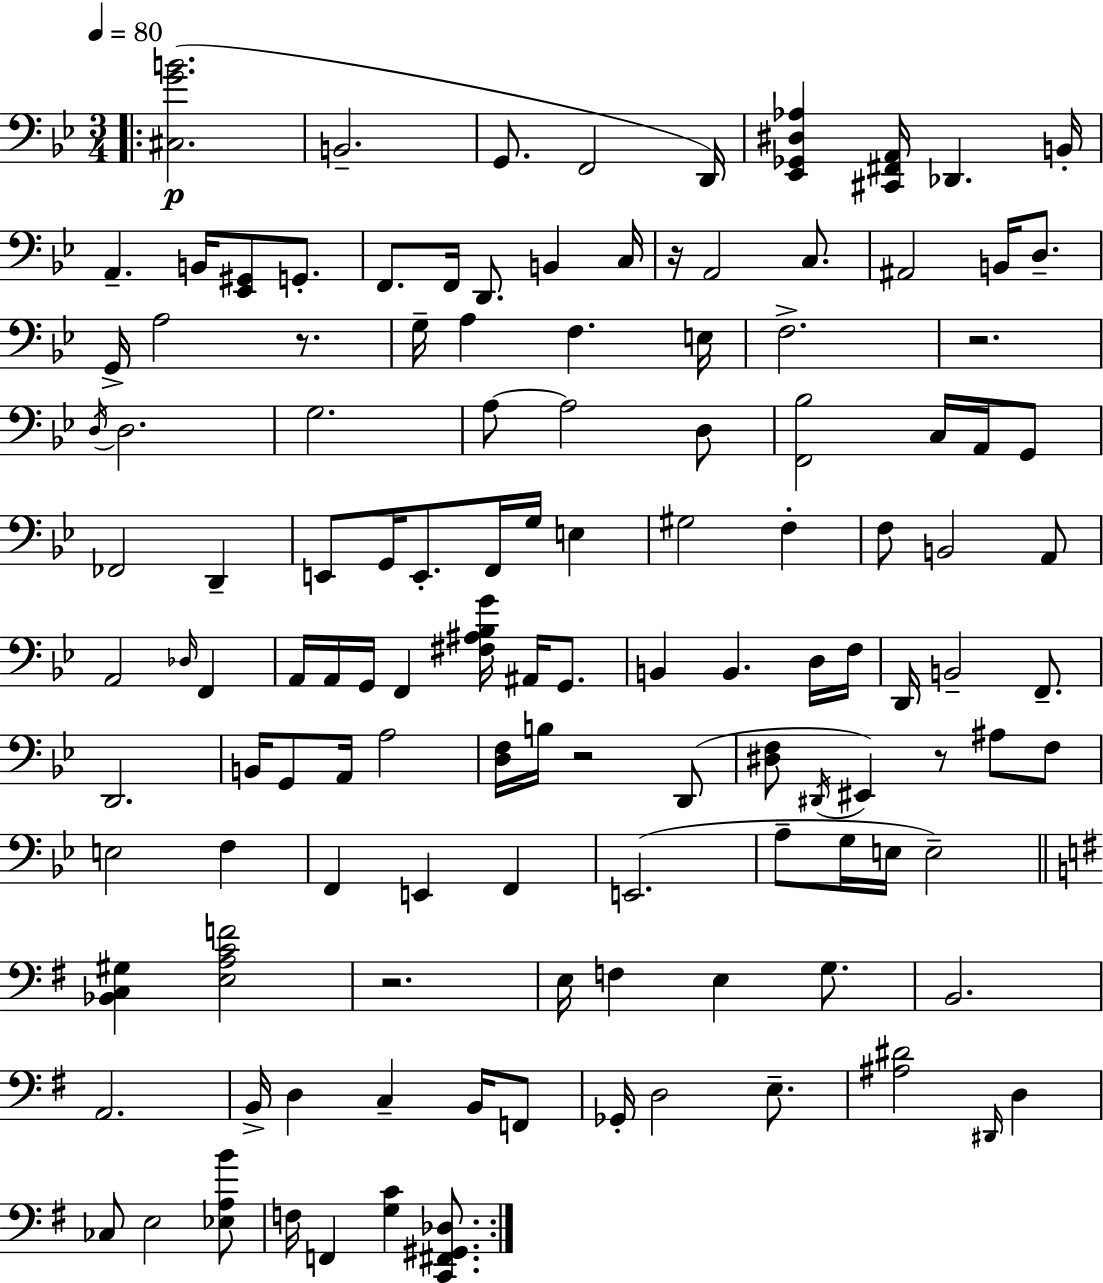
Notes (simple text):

[C#3,G4,B4]/h. B2/h. G2/e. F2/h D2/s [Eb2,Gb2,D#3,Ab3]/q [C#2,F#2,A2]/s Db2/q. B2/s A2/q. B2/s [Eb2,G#2]/e G2/e. F2/e. F2/s D2/e. B2/q C3/s R/s A2/h C3/e. A#2/h B2/s D3/e. G2/s A3/h R/e. G3/s A3/q F3/q. E3/s F3/h. R/h. {D3/s} D3/h. G3/h. A3/e A3/h D3/e [F2,Bb3]/h C3/s A2/s G2/e Fb2/h D2/q E2/e G2/s E2/e. F2/s G3/s E3/q G#3/h F3/q F3/e B2/h A2/e A2/h {Db3/s} F2/q A2/s A2/s G2/s F2/q [F#3,A#3,Bb3,G4]/s A#2/s G2/e. B2/q B2/q. D3/s F3/s D2/s B2/h F2/e. D2/h. B2/s G2/e A2/s A3/h [D3,F3]/s B3/s R/h D2/e [D#3,F3]/e {D#2/s} E#2/q R/e A#3/e F3/e E3/h F3/q F2/q E2/q F2/q E2/h. A3/e G3/s E3/s E3/h [Bb2,C3,G#3]/q [E3,A3,C4,F4]/h R/h. E3/s F3/q E3/q G3/e. B2/h. A2/h. B2/s D3/q C3/q B2/s F2/e Gb2/s D3/h E3/e. [A#3,D#4]/h {D#2/s} D3/q Cb3/e E3/h [Eb3,A3,B4]/e F3/s F2/q [G3,C4]/q [C2,F#2,G#2,Db3]/e.